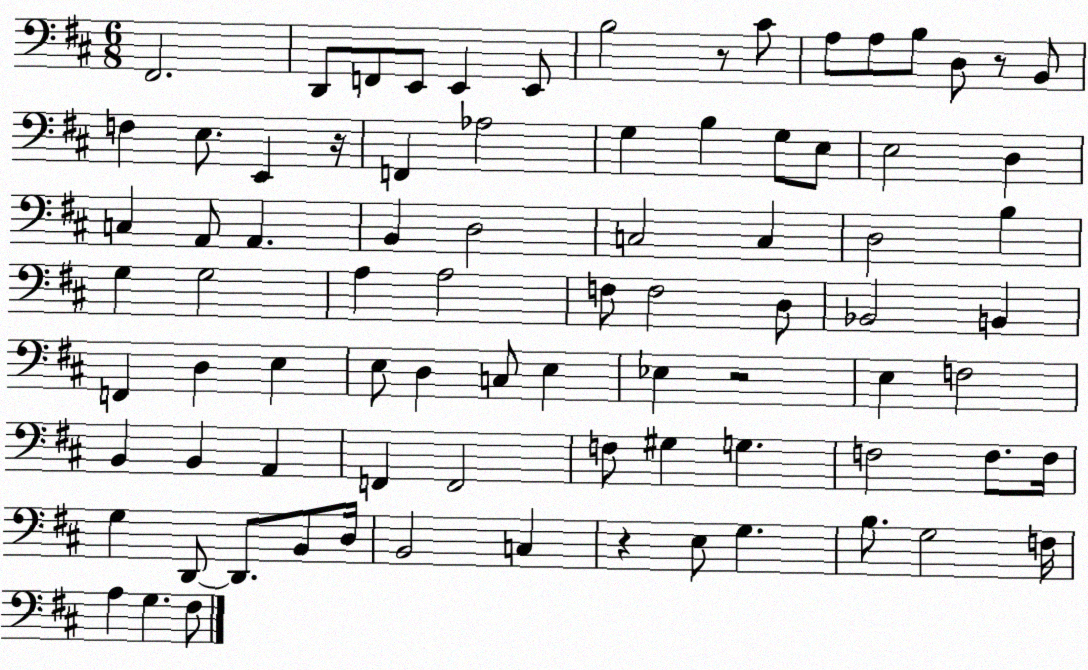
X:1
T:
M:6/8
L:1/8
K:D clef=bass
F,,6 | D,, =F,, E,, E,,2 E,, | B,4 z C | A, A, B, D, z B,, |
=F,2 E,3/2 E,,2 z/2 | =F,,2 _A,4 | G,2 B,2 G, E, | E,4 D,2 |
=C,2 A,, A,,3 | B,,2 D,4 | =C,4 =C,2 | D,4 B,2 |
G,2 G,4 | A,2 A,4 | =F, =F,4 D, | _B,,4 =B,,2 |
=F,,2 D,2 E,2 | E, D,2 =C, E,2 | _E,2 z4 | E,2 =F,4 |
B,,2 B,,2 A,,2 | =F,,2 =F,,4 | =F, ^G,2 =G,3 | =F,4 =F,3/2 =F,/2 |
G,2 D,,- D,,3/2 B,, D,/2 | B,,4 =C,2 | z2 E, G,3 | B,3/2 G,4 =F,/2 |
A,2 G,3 F, |]